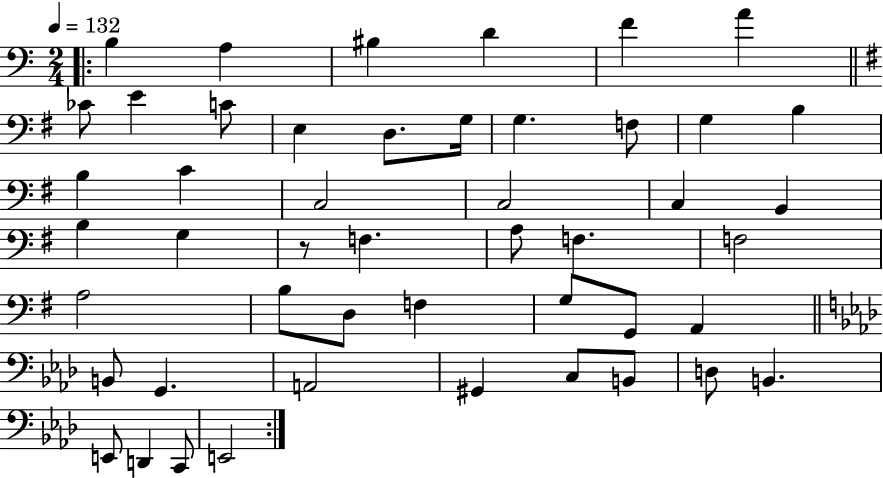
X:1
T:
M:2/4
L:1/8
Q:1/4=132
K:C clef=bass
|: B,2 A,2 | ^B,2 D2 | F2 A2 ||
K:G clef=bass
_C E2 =C | E,2 D,3/2 G,/2 | G,3 =F, | G,2 B,2 |
B,2 C2 | C,4 | C,4 | C,2 B,,2 |
B,2 G,2 | z =F,3 | A, =F,3 | =F,4 |
A,4 | B, D, =F,2 | G, G,, A,,2 ||
K:Ab clef=bass
=B,, G,,3 | =A,,4 | ^G,,2 C, =B,, | =D, =B,,3 |
=E,, =D,,2 C,, | =E,,4 :|